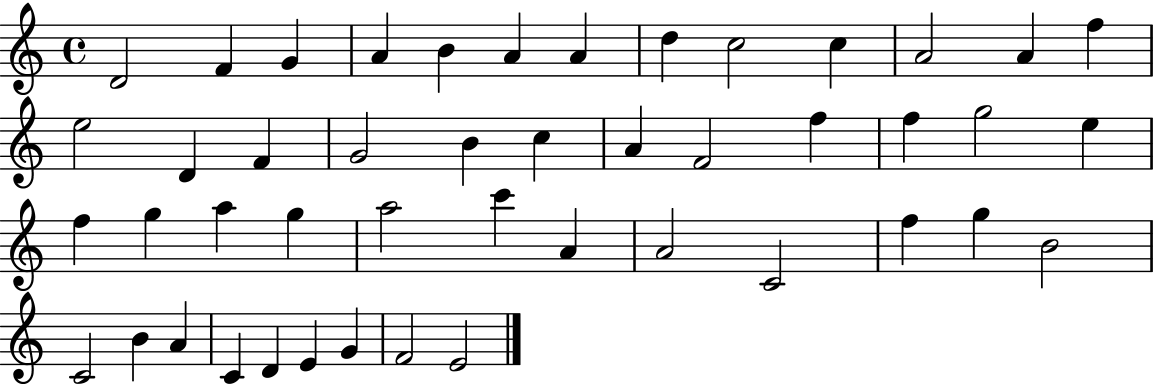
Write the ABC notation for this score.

X:1
T:
M:C
L:1/8
K:C
D4 F2 G2 | A2 B2 A2 A2 | d2 c4 c2 | A4 A2 f2 |
e4 D2 F2 | G4 B2 c2 | A2 F4 f2 | f2 g4 e2 |
f2 g2 a2 g2 | a4 c'2 A2 | A4 C4 | f2 g2 B4 |
C4 B2 A2 | C2 D2 E2 G2 | F4 E4 |]